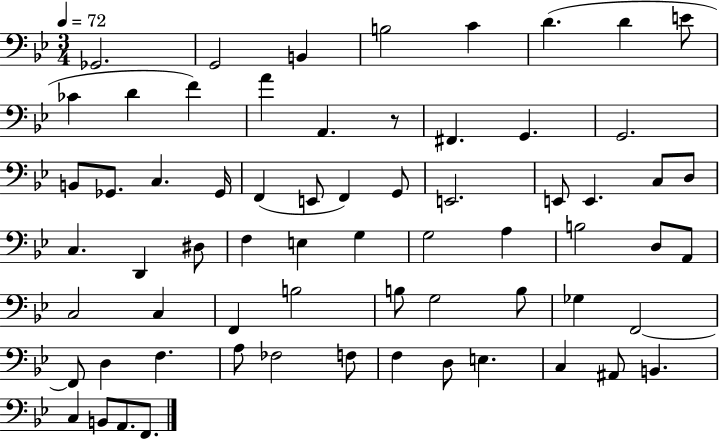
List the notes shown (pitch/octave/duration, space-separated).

Gb2/h. G2/h B2/q B3/h C4/q D4/q. D4/q E4/e Cb4/q D4/q F4/q A4/q A2/q. R/e F#2/q. G2/q. G2/h. B2/e Gb2/e. C3/q. Gb2/s F2/q E2/e F2/q G2/e E2/h. E2/e E2/q. C3/e D3/e C3/q. D2/q D#3/e F3/q E3/q G3/q G3/h A3/q B3/h D3/e A2/e C3/h C3/q F2/q B3/h B3/e G3/h B3/e Gb3/q F2/h F2/e D3/q F3/q. A3/e Fb3/h F3/e F3/q D3/e E3/q. C3/q A#2/e B2/q. C3/q B2/e A2/e. F2/e.